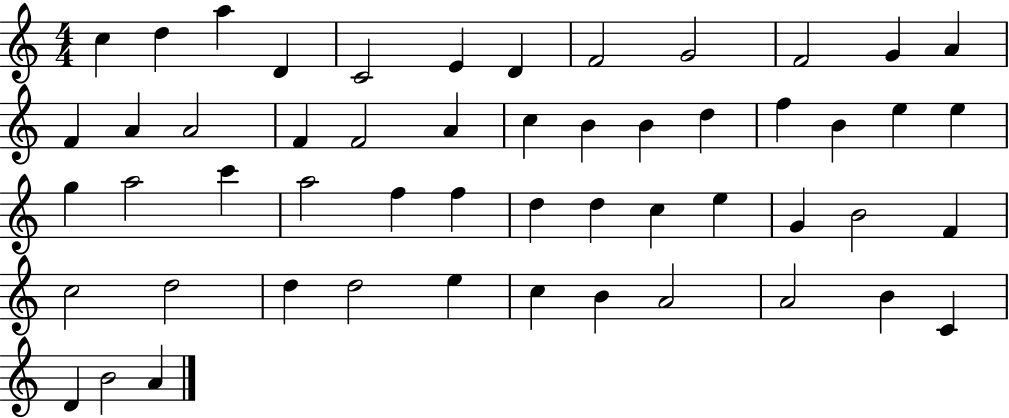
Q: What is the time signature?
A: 4/4